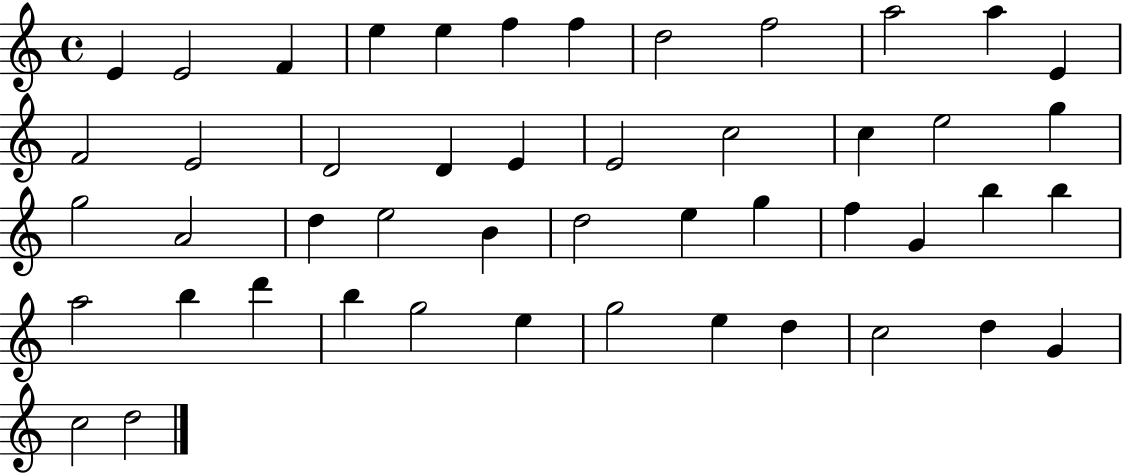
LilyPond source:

{
  \clef treble
  \time 4/4
  \defaultTimeSignature
  \key c \major
  e'4 e'2 f'4 | e''4 e''4 f''4 f''4 | d''2 f''2 | a''2 a''4 e'4 | \break f'2 e'2 | d'2 d'4 e'4 | e'2 c''2 | c''4 e''2 g''4 | \break g''2 a'2 | d''4 e''2 b'4 | d''2 e''4 g''4 | f''4 g'4 b''4 b''4 | \break a''2 b''4 d'''4 | b''4 g''2 e''4 | g''2 e''4 d''4 | c''2 d''4 g'4 | \break c''2 d''2 | \bar "|."
}